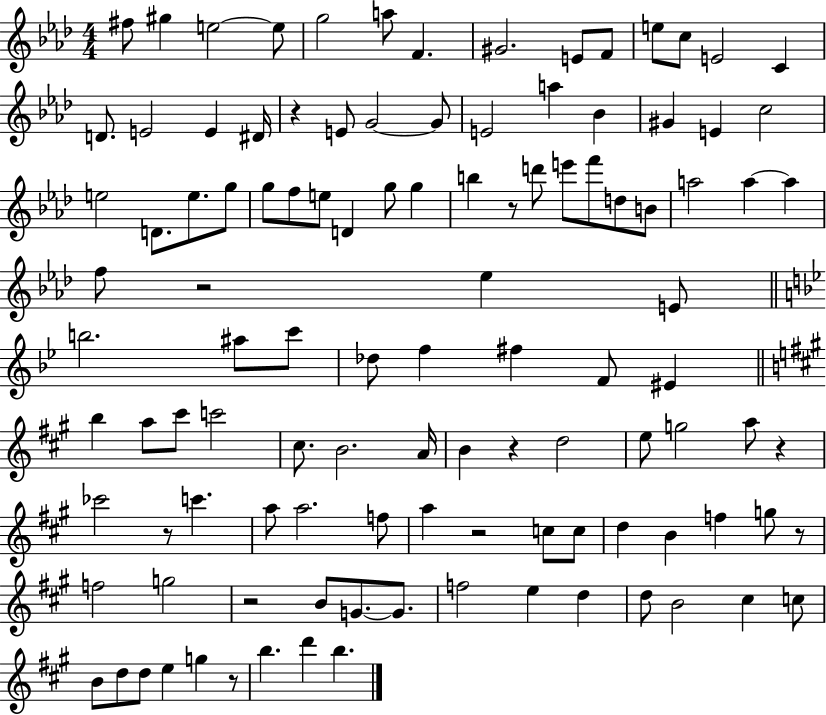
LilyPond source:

{
  \clef treble
  \numericTimeSignature
  \time 4/4
  \key aes \major
  fis''8 gis''4 e''2~ e''8 | g''2 a''8 f'4. | gis'2. e'8 f'8 | e''8 c''8 e'2 c'4 | \break d'8. e'2 e'4 dis'16 | r4 e'8 g'2~ g'8 | e'2 a''4 bes'4 | gis'4 e'4 c''2 | \break e''2 d'8. e''8. g''8 | g''8 f''8 e''8 d'4 g''8 g''4 | b''4 r8 d'''8 e'''8 f'''8 d''8 b'8 | a''2 a''4~ a''4 | \break f''8 r2 ees''4 e'8 | \bar "||" \break \key bes \major b''2. ais''8 c'''8 | des''8 f''4 fis''4 f'8 eis'4 | \bar "||" \break \key a \major b''4 a''8 cis'''8 c'''2 | cis''8. b'2. a'16 | b'4 r4 d''2 | e''8 g''2 a''8 r4 | \break ces'''2 r8 c'''4. | a''8 a''2. f''8 | a''4 r2 c''8 c''8 | d''4 b'4 f''4 g''8 r8 | \break f''2 g''2 | r2 b'8 g'8.~ g'8. | f''2 e''4 d''4 | d''8 b'2 cis''4 c''8 | \break b'8 d''8 d''8 e''4 g''4 r8 | b''4. d'''4 b''4. | \bar "|."
}